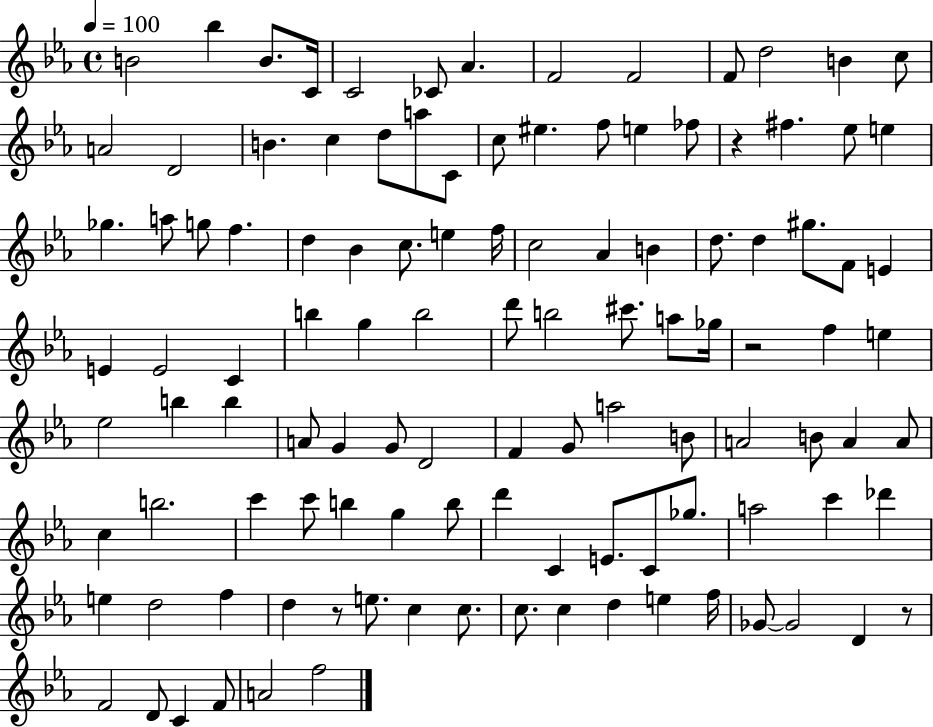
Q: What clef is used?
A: treble